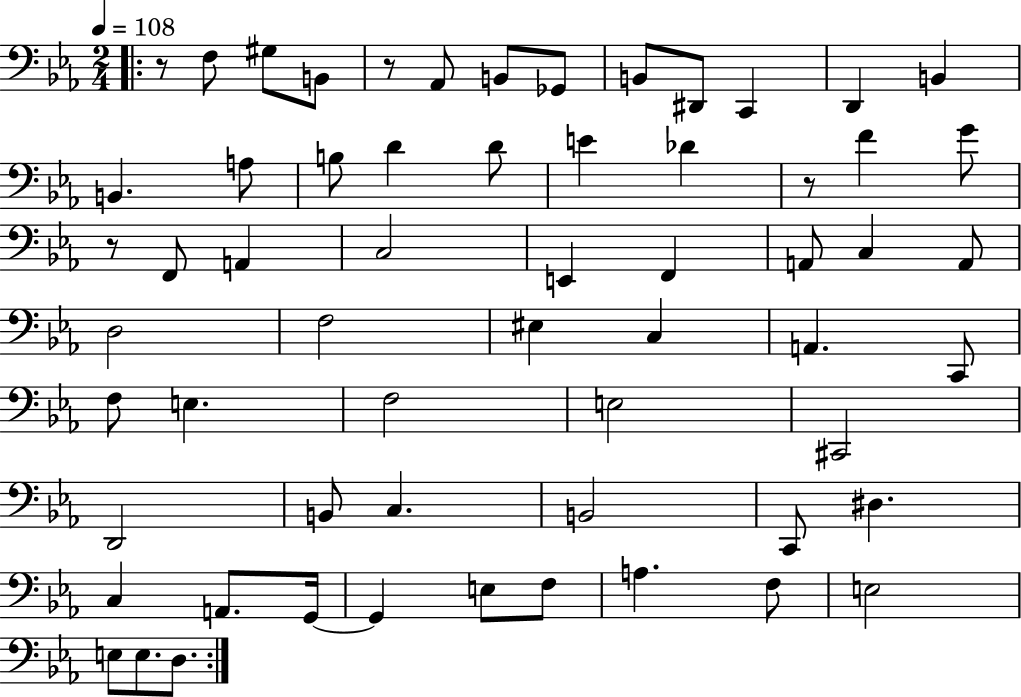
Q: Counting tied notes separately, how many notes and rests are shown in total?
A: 61